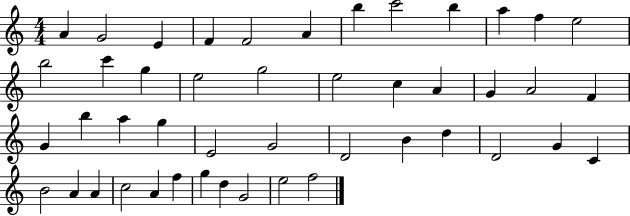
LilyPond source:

{
  \clef treble
  \numericTimeSignature
  \time 4/4
  \key c \major
  a'4 g'2 e'4 | f'4 f'2 a'4 | b''4 c'''2 b''4 | a''4 f''4 e''2 | \break b''2 c'''4 g''4 | e''2 g''2 | e''2 c''4 a'4 | g'4 a'2 f'4 | \break g'4 b''4 a''4 g''4 | e'2 g'2 | d'2 b'4 d''4 | d'2 g'4 c'4 | \break b'2 a'4 a'4 | c''2 a'4 f''4 | g''4 d''4 g'2 | e''2 f''2 | \break \bar "|."
}